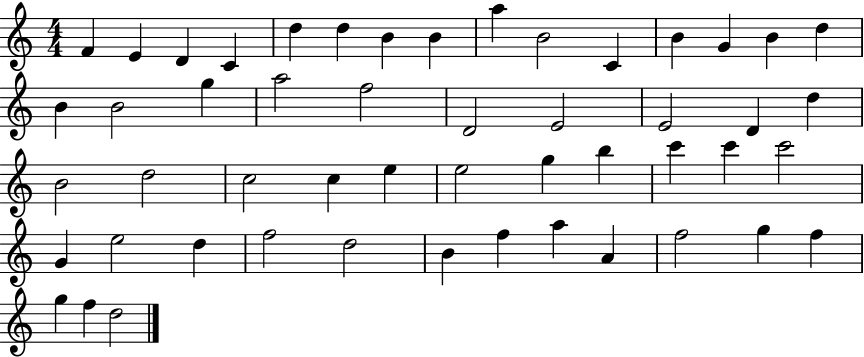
{
  \clef treble
  \numericTimeSignature
  \time 4/4
  \key c \major
  f'4 e'4 d'4 c'4 | d''4 d''4 b'4 b'4 | a''4 b'2 c'4 | b'4 g'4 b'4 d''4 | \break b'4 b'2 g''4 | a''2 f''2 | d'2 e'2 | e'2 d'4 d''4 | \break b'2 d''2 | c''2 c''4 e''4 | e''2 g''4 b''4 | c'''4 c'''4 c'''2 | \break g'4 e''2 d''4 | f''2 d''2 | b'4 f''4 a''4 a'4 | f''2 g''4 f''4 | \break g''4 f''4 d''2 | \bar "|."
}